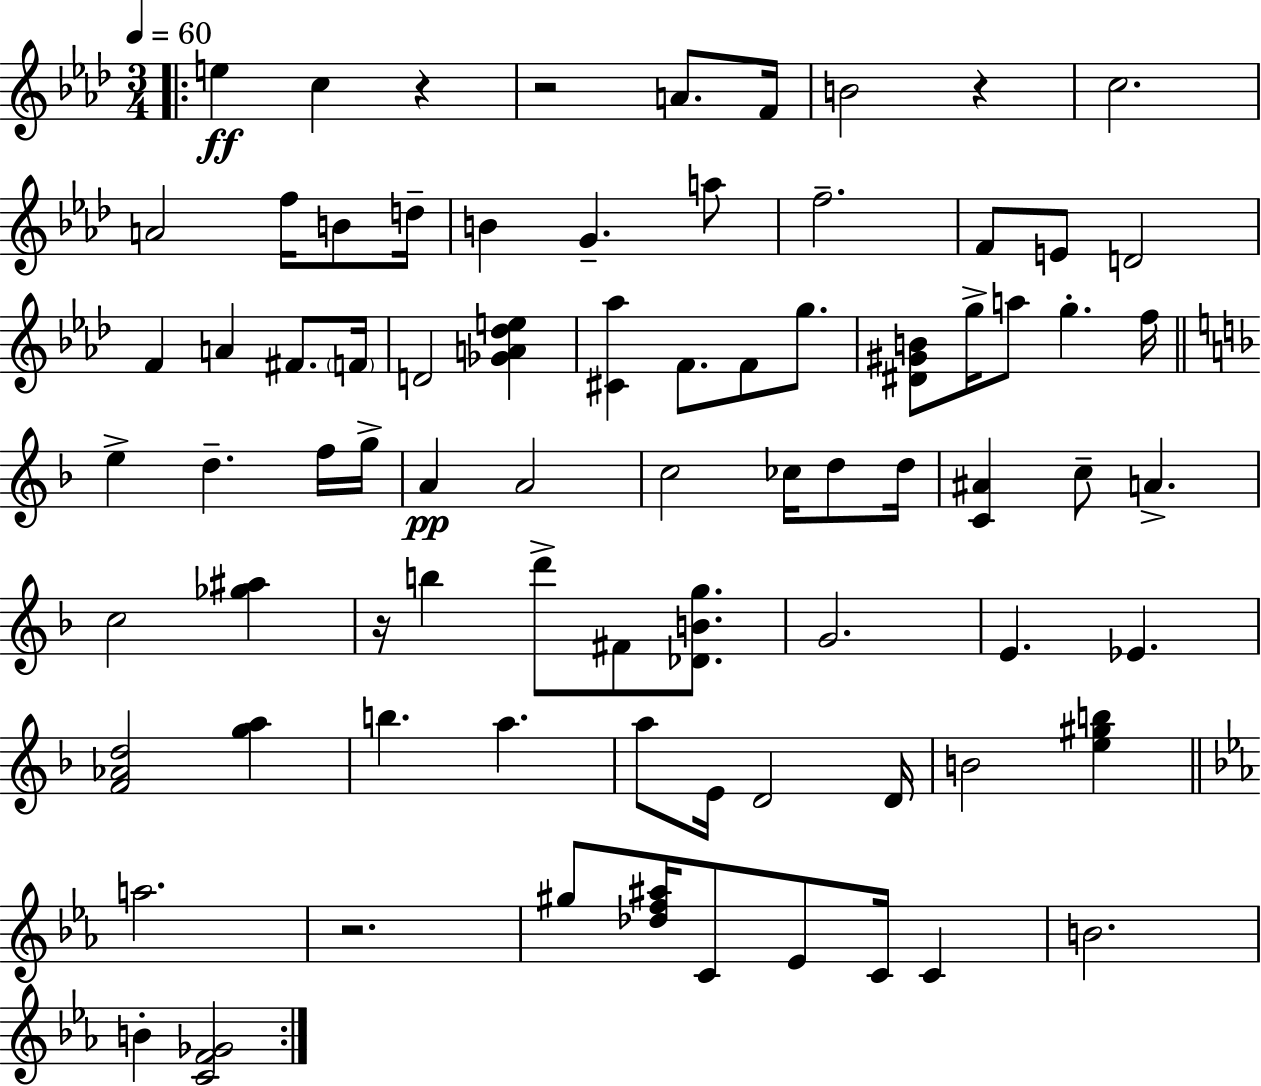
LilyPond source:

{
  \clef treble
  \numericTimeSignature
  \time 3/4
  \key aes \major
  \tempo 4 = 60
  \repeat volta 2 { \bar ".|:" e''4\ff c''4 r4 | r2 a'8. f'16 | b'2 r4 | c''2. | \break a'2 f''16 b'8 d''16-- | b'4 g'4.-- a''8 | f''2.-- | f'8 e'8 d'2 | \break f'4 a'4 fis'8. \parenthesize f'16 | d'2 <ges' a' des'' e''>4 | <cis' aes''>4 f'8. f'8 g''8. | <dis' gis' b'>8 g''16-> a''8 g''4.-. f''16 | \break \bar "||" \break \key d \minor e''4-> d''4.-- f''16 g''16-> | a'4\pp a'2 | c''2 ces''16 d''8 d''16 | <c' ais'>4 c''8-- a'4.-> | \break c''2 <ges'' ais''>4 | r16 b''4 d'''8-> fis'8 <des' b' g''>8. | g'2. | e'4. ees'4. | \break <f' aes' d''>2 <g'' a''>4 | b''4. a''4. | a''8 e'16 d'2 d'16 | b'2 <e'' gis'' b''>4 | \break \bar "||" \break \key ees \major a''2. | r2. | gis''8 <des'' f'' ais''>16 c'8 ees'8 c'16 c'4 | b'2. | \break b'4-. <c' f' ges'>2 | }
}